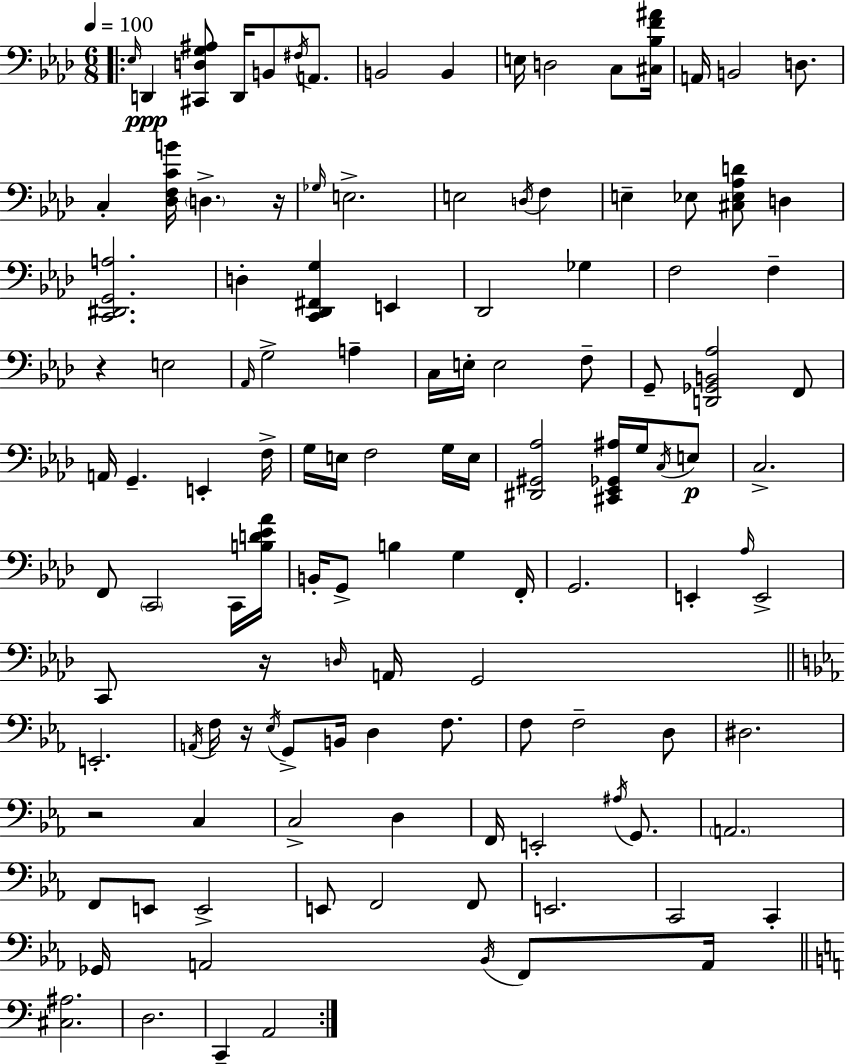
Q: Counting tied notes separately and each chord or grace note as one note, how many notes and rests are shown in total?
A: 122